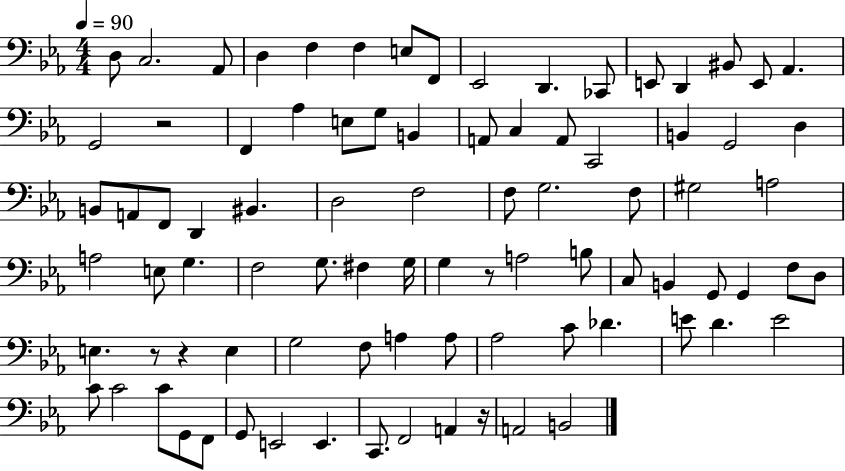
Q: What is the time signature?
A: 4/4